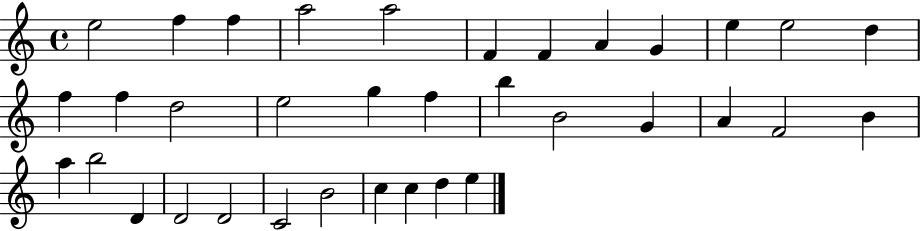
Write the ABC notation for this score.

X:1
T:
M:C
L:1/8
K:C
e4 f2 f2 | a4 a4 | F2 F2 A2 G2 | e2 e4 d2 |
f2 f2 d4 | e4 g2 f2 | b2 B4 G2 | A2 F4 B2 |
a2 b4 D2 | D4 D4 | C4 B4 | c2 c2 d2 e2 |]